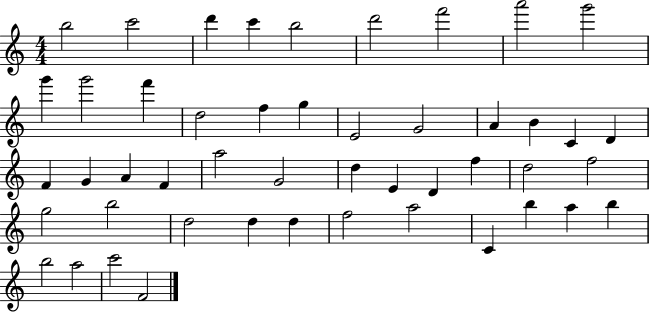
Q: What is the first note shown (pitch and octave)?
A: B5